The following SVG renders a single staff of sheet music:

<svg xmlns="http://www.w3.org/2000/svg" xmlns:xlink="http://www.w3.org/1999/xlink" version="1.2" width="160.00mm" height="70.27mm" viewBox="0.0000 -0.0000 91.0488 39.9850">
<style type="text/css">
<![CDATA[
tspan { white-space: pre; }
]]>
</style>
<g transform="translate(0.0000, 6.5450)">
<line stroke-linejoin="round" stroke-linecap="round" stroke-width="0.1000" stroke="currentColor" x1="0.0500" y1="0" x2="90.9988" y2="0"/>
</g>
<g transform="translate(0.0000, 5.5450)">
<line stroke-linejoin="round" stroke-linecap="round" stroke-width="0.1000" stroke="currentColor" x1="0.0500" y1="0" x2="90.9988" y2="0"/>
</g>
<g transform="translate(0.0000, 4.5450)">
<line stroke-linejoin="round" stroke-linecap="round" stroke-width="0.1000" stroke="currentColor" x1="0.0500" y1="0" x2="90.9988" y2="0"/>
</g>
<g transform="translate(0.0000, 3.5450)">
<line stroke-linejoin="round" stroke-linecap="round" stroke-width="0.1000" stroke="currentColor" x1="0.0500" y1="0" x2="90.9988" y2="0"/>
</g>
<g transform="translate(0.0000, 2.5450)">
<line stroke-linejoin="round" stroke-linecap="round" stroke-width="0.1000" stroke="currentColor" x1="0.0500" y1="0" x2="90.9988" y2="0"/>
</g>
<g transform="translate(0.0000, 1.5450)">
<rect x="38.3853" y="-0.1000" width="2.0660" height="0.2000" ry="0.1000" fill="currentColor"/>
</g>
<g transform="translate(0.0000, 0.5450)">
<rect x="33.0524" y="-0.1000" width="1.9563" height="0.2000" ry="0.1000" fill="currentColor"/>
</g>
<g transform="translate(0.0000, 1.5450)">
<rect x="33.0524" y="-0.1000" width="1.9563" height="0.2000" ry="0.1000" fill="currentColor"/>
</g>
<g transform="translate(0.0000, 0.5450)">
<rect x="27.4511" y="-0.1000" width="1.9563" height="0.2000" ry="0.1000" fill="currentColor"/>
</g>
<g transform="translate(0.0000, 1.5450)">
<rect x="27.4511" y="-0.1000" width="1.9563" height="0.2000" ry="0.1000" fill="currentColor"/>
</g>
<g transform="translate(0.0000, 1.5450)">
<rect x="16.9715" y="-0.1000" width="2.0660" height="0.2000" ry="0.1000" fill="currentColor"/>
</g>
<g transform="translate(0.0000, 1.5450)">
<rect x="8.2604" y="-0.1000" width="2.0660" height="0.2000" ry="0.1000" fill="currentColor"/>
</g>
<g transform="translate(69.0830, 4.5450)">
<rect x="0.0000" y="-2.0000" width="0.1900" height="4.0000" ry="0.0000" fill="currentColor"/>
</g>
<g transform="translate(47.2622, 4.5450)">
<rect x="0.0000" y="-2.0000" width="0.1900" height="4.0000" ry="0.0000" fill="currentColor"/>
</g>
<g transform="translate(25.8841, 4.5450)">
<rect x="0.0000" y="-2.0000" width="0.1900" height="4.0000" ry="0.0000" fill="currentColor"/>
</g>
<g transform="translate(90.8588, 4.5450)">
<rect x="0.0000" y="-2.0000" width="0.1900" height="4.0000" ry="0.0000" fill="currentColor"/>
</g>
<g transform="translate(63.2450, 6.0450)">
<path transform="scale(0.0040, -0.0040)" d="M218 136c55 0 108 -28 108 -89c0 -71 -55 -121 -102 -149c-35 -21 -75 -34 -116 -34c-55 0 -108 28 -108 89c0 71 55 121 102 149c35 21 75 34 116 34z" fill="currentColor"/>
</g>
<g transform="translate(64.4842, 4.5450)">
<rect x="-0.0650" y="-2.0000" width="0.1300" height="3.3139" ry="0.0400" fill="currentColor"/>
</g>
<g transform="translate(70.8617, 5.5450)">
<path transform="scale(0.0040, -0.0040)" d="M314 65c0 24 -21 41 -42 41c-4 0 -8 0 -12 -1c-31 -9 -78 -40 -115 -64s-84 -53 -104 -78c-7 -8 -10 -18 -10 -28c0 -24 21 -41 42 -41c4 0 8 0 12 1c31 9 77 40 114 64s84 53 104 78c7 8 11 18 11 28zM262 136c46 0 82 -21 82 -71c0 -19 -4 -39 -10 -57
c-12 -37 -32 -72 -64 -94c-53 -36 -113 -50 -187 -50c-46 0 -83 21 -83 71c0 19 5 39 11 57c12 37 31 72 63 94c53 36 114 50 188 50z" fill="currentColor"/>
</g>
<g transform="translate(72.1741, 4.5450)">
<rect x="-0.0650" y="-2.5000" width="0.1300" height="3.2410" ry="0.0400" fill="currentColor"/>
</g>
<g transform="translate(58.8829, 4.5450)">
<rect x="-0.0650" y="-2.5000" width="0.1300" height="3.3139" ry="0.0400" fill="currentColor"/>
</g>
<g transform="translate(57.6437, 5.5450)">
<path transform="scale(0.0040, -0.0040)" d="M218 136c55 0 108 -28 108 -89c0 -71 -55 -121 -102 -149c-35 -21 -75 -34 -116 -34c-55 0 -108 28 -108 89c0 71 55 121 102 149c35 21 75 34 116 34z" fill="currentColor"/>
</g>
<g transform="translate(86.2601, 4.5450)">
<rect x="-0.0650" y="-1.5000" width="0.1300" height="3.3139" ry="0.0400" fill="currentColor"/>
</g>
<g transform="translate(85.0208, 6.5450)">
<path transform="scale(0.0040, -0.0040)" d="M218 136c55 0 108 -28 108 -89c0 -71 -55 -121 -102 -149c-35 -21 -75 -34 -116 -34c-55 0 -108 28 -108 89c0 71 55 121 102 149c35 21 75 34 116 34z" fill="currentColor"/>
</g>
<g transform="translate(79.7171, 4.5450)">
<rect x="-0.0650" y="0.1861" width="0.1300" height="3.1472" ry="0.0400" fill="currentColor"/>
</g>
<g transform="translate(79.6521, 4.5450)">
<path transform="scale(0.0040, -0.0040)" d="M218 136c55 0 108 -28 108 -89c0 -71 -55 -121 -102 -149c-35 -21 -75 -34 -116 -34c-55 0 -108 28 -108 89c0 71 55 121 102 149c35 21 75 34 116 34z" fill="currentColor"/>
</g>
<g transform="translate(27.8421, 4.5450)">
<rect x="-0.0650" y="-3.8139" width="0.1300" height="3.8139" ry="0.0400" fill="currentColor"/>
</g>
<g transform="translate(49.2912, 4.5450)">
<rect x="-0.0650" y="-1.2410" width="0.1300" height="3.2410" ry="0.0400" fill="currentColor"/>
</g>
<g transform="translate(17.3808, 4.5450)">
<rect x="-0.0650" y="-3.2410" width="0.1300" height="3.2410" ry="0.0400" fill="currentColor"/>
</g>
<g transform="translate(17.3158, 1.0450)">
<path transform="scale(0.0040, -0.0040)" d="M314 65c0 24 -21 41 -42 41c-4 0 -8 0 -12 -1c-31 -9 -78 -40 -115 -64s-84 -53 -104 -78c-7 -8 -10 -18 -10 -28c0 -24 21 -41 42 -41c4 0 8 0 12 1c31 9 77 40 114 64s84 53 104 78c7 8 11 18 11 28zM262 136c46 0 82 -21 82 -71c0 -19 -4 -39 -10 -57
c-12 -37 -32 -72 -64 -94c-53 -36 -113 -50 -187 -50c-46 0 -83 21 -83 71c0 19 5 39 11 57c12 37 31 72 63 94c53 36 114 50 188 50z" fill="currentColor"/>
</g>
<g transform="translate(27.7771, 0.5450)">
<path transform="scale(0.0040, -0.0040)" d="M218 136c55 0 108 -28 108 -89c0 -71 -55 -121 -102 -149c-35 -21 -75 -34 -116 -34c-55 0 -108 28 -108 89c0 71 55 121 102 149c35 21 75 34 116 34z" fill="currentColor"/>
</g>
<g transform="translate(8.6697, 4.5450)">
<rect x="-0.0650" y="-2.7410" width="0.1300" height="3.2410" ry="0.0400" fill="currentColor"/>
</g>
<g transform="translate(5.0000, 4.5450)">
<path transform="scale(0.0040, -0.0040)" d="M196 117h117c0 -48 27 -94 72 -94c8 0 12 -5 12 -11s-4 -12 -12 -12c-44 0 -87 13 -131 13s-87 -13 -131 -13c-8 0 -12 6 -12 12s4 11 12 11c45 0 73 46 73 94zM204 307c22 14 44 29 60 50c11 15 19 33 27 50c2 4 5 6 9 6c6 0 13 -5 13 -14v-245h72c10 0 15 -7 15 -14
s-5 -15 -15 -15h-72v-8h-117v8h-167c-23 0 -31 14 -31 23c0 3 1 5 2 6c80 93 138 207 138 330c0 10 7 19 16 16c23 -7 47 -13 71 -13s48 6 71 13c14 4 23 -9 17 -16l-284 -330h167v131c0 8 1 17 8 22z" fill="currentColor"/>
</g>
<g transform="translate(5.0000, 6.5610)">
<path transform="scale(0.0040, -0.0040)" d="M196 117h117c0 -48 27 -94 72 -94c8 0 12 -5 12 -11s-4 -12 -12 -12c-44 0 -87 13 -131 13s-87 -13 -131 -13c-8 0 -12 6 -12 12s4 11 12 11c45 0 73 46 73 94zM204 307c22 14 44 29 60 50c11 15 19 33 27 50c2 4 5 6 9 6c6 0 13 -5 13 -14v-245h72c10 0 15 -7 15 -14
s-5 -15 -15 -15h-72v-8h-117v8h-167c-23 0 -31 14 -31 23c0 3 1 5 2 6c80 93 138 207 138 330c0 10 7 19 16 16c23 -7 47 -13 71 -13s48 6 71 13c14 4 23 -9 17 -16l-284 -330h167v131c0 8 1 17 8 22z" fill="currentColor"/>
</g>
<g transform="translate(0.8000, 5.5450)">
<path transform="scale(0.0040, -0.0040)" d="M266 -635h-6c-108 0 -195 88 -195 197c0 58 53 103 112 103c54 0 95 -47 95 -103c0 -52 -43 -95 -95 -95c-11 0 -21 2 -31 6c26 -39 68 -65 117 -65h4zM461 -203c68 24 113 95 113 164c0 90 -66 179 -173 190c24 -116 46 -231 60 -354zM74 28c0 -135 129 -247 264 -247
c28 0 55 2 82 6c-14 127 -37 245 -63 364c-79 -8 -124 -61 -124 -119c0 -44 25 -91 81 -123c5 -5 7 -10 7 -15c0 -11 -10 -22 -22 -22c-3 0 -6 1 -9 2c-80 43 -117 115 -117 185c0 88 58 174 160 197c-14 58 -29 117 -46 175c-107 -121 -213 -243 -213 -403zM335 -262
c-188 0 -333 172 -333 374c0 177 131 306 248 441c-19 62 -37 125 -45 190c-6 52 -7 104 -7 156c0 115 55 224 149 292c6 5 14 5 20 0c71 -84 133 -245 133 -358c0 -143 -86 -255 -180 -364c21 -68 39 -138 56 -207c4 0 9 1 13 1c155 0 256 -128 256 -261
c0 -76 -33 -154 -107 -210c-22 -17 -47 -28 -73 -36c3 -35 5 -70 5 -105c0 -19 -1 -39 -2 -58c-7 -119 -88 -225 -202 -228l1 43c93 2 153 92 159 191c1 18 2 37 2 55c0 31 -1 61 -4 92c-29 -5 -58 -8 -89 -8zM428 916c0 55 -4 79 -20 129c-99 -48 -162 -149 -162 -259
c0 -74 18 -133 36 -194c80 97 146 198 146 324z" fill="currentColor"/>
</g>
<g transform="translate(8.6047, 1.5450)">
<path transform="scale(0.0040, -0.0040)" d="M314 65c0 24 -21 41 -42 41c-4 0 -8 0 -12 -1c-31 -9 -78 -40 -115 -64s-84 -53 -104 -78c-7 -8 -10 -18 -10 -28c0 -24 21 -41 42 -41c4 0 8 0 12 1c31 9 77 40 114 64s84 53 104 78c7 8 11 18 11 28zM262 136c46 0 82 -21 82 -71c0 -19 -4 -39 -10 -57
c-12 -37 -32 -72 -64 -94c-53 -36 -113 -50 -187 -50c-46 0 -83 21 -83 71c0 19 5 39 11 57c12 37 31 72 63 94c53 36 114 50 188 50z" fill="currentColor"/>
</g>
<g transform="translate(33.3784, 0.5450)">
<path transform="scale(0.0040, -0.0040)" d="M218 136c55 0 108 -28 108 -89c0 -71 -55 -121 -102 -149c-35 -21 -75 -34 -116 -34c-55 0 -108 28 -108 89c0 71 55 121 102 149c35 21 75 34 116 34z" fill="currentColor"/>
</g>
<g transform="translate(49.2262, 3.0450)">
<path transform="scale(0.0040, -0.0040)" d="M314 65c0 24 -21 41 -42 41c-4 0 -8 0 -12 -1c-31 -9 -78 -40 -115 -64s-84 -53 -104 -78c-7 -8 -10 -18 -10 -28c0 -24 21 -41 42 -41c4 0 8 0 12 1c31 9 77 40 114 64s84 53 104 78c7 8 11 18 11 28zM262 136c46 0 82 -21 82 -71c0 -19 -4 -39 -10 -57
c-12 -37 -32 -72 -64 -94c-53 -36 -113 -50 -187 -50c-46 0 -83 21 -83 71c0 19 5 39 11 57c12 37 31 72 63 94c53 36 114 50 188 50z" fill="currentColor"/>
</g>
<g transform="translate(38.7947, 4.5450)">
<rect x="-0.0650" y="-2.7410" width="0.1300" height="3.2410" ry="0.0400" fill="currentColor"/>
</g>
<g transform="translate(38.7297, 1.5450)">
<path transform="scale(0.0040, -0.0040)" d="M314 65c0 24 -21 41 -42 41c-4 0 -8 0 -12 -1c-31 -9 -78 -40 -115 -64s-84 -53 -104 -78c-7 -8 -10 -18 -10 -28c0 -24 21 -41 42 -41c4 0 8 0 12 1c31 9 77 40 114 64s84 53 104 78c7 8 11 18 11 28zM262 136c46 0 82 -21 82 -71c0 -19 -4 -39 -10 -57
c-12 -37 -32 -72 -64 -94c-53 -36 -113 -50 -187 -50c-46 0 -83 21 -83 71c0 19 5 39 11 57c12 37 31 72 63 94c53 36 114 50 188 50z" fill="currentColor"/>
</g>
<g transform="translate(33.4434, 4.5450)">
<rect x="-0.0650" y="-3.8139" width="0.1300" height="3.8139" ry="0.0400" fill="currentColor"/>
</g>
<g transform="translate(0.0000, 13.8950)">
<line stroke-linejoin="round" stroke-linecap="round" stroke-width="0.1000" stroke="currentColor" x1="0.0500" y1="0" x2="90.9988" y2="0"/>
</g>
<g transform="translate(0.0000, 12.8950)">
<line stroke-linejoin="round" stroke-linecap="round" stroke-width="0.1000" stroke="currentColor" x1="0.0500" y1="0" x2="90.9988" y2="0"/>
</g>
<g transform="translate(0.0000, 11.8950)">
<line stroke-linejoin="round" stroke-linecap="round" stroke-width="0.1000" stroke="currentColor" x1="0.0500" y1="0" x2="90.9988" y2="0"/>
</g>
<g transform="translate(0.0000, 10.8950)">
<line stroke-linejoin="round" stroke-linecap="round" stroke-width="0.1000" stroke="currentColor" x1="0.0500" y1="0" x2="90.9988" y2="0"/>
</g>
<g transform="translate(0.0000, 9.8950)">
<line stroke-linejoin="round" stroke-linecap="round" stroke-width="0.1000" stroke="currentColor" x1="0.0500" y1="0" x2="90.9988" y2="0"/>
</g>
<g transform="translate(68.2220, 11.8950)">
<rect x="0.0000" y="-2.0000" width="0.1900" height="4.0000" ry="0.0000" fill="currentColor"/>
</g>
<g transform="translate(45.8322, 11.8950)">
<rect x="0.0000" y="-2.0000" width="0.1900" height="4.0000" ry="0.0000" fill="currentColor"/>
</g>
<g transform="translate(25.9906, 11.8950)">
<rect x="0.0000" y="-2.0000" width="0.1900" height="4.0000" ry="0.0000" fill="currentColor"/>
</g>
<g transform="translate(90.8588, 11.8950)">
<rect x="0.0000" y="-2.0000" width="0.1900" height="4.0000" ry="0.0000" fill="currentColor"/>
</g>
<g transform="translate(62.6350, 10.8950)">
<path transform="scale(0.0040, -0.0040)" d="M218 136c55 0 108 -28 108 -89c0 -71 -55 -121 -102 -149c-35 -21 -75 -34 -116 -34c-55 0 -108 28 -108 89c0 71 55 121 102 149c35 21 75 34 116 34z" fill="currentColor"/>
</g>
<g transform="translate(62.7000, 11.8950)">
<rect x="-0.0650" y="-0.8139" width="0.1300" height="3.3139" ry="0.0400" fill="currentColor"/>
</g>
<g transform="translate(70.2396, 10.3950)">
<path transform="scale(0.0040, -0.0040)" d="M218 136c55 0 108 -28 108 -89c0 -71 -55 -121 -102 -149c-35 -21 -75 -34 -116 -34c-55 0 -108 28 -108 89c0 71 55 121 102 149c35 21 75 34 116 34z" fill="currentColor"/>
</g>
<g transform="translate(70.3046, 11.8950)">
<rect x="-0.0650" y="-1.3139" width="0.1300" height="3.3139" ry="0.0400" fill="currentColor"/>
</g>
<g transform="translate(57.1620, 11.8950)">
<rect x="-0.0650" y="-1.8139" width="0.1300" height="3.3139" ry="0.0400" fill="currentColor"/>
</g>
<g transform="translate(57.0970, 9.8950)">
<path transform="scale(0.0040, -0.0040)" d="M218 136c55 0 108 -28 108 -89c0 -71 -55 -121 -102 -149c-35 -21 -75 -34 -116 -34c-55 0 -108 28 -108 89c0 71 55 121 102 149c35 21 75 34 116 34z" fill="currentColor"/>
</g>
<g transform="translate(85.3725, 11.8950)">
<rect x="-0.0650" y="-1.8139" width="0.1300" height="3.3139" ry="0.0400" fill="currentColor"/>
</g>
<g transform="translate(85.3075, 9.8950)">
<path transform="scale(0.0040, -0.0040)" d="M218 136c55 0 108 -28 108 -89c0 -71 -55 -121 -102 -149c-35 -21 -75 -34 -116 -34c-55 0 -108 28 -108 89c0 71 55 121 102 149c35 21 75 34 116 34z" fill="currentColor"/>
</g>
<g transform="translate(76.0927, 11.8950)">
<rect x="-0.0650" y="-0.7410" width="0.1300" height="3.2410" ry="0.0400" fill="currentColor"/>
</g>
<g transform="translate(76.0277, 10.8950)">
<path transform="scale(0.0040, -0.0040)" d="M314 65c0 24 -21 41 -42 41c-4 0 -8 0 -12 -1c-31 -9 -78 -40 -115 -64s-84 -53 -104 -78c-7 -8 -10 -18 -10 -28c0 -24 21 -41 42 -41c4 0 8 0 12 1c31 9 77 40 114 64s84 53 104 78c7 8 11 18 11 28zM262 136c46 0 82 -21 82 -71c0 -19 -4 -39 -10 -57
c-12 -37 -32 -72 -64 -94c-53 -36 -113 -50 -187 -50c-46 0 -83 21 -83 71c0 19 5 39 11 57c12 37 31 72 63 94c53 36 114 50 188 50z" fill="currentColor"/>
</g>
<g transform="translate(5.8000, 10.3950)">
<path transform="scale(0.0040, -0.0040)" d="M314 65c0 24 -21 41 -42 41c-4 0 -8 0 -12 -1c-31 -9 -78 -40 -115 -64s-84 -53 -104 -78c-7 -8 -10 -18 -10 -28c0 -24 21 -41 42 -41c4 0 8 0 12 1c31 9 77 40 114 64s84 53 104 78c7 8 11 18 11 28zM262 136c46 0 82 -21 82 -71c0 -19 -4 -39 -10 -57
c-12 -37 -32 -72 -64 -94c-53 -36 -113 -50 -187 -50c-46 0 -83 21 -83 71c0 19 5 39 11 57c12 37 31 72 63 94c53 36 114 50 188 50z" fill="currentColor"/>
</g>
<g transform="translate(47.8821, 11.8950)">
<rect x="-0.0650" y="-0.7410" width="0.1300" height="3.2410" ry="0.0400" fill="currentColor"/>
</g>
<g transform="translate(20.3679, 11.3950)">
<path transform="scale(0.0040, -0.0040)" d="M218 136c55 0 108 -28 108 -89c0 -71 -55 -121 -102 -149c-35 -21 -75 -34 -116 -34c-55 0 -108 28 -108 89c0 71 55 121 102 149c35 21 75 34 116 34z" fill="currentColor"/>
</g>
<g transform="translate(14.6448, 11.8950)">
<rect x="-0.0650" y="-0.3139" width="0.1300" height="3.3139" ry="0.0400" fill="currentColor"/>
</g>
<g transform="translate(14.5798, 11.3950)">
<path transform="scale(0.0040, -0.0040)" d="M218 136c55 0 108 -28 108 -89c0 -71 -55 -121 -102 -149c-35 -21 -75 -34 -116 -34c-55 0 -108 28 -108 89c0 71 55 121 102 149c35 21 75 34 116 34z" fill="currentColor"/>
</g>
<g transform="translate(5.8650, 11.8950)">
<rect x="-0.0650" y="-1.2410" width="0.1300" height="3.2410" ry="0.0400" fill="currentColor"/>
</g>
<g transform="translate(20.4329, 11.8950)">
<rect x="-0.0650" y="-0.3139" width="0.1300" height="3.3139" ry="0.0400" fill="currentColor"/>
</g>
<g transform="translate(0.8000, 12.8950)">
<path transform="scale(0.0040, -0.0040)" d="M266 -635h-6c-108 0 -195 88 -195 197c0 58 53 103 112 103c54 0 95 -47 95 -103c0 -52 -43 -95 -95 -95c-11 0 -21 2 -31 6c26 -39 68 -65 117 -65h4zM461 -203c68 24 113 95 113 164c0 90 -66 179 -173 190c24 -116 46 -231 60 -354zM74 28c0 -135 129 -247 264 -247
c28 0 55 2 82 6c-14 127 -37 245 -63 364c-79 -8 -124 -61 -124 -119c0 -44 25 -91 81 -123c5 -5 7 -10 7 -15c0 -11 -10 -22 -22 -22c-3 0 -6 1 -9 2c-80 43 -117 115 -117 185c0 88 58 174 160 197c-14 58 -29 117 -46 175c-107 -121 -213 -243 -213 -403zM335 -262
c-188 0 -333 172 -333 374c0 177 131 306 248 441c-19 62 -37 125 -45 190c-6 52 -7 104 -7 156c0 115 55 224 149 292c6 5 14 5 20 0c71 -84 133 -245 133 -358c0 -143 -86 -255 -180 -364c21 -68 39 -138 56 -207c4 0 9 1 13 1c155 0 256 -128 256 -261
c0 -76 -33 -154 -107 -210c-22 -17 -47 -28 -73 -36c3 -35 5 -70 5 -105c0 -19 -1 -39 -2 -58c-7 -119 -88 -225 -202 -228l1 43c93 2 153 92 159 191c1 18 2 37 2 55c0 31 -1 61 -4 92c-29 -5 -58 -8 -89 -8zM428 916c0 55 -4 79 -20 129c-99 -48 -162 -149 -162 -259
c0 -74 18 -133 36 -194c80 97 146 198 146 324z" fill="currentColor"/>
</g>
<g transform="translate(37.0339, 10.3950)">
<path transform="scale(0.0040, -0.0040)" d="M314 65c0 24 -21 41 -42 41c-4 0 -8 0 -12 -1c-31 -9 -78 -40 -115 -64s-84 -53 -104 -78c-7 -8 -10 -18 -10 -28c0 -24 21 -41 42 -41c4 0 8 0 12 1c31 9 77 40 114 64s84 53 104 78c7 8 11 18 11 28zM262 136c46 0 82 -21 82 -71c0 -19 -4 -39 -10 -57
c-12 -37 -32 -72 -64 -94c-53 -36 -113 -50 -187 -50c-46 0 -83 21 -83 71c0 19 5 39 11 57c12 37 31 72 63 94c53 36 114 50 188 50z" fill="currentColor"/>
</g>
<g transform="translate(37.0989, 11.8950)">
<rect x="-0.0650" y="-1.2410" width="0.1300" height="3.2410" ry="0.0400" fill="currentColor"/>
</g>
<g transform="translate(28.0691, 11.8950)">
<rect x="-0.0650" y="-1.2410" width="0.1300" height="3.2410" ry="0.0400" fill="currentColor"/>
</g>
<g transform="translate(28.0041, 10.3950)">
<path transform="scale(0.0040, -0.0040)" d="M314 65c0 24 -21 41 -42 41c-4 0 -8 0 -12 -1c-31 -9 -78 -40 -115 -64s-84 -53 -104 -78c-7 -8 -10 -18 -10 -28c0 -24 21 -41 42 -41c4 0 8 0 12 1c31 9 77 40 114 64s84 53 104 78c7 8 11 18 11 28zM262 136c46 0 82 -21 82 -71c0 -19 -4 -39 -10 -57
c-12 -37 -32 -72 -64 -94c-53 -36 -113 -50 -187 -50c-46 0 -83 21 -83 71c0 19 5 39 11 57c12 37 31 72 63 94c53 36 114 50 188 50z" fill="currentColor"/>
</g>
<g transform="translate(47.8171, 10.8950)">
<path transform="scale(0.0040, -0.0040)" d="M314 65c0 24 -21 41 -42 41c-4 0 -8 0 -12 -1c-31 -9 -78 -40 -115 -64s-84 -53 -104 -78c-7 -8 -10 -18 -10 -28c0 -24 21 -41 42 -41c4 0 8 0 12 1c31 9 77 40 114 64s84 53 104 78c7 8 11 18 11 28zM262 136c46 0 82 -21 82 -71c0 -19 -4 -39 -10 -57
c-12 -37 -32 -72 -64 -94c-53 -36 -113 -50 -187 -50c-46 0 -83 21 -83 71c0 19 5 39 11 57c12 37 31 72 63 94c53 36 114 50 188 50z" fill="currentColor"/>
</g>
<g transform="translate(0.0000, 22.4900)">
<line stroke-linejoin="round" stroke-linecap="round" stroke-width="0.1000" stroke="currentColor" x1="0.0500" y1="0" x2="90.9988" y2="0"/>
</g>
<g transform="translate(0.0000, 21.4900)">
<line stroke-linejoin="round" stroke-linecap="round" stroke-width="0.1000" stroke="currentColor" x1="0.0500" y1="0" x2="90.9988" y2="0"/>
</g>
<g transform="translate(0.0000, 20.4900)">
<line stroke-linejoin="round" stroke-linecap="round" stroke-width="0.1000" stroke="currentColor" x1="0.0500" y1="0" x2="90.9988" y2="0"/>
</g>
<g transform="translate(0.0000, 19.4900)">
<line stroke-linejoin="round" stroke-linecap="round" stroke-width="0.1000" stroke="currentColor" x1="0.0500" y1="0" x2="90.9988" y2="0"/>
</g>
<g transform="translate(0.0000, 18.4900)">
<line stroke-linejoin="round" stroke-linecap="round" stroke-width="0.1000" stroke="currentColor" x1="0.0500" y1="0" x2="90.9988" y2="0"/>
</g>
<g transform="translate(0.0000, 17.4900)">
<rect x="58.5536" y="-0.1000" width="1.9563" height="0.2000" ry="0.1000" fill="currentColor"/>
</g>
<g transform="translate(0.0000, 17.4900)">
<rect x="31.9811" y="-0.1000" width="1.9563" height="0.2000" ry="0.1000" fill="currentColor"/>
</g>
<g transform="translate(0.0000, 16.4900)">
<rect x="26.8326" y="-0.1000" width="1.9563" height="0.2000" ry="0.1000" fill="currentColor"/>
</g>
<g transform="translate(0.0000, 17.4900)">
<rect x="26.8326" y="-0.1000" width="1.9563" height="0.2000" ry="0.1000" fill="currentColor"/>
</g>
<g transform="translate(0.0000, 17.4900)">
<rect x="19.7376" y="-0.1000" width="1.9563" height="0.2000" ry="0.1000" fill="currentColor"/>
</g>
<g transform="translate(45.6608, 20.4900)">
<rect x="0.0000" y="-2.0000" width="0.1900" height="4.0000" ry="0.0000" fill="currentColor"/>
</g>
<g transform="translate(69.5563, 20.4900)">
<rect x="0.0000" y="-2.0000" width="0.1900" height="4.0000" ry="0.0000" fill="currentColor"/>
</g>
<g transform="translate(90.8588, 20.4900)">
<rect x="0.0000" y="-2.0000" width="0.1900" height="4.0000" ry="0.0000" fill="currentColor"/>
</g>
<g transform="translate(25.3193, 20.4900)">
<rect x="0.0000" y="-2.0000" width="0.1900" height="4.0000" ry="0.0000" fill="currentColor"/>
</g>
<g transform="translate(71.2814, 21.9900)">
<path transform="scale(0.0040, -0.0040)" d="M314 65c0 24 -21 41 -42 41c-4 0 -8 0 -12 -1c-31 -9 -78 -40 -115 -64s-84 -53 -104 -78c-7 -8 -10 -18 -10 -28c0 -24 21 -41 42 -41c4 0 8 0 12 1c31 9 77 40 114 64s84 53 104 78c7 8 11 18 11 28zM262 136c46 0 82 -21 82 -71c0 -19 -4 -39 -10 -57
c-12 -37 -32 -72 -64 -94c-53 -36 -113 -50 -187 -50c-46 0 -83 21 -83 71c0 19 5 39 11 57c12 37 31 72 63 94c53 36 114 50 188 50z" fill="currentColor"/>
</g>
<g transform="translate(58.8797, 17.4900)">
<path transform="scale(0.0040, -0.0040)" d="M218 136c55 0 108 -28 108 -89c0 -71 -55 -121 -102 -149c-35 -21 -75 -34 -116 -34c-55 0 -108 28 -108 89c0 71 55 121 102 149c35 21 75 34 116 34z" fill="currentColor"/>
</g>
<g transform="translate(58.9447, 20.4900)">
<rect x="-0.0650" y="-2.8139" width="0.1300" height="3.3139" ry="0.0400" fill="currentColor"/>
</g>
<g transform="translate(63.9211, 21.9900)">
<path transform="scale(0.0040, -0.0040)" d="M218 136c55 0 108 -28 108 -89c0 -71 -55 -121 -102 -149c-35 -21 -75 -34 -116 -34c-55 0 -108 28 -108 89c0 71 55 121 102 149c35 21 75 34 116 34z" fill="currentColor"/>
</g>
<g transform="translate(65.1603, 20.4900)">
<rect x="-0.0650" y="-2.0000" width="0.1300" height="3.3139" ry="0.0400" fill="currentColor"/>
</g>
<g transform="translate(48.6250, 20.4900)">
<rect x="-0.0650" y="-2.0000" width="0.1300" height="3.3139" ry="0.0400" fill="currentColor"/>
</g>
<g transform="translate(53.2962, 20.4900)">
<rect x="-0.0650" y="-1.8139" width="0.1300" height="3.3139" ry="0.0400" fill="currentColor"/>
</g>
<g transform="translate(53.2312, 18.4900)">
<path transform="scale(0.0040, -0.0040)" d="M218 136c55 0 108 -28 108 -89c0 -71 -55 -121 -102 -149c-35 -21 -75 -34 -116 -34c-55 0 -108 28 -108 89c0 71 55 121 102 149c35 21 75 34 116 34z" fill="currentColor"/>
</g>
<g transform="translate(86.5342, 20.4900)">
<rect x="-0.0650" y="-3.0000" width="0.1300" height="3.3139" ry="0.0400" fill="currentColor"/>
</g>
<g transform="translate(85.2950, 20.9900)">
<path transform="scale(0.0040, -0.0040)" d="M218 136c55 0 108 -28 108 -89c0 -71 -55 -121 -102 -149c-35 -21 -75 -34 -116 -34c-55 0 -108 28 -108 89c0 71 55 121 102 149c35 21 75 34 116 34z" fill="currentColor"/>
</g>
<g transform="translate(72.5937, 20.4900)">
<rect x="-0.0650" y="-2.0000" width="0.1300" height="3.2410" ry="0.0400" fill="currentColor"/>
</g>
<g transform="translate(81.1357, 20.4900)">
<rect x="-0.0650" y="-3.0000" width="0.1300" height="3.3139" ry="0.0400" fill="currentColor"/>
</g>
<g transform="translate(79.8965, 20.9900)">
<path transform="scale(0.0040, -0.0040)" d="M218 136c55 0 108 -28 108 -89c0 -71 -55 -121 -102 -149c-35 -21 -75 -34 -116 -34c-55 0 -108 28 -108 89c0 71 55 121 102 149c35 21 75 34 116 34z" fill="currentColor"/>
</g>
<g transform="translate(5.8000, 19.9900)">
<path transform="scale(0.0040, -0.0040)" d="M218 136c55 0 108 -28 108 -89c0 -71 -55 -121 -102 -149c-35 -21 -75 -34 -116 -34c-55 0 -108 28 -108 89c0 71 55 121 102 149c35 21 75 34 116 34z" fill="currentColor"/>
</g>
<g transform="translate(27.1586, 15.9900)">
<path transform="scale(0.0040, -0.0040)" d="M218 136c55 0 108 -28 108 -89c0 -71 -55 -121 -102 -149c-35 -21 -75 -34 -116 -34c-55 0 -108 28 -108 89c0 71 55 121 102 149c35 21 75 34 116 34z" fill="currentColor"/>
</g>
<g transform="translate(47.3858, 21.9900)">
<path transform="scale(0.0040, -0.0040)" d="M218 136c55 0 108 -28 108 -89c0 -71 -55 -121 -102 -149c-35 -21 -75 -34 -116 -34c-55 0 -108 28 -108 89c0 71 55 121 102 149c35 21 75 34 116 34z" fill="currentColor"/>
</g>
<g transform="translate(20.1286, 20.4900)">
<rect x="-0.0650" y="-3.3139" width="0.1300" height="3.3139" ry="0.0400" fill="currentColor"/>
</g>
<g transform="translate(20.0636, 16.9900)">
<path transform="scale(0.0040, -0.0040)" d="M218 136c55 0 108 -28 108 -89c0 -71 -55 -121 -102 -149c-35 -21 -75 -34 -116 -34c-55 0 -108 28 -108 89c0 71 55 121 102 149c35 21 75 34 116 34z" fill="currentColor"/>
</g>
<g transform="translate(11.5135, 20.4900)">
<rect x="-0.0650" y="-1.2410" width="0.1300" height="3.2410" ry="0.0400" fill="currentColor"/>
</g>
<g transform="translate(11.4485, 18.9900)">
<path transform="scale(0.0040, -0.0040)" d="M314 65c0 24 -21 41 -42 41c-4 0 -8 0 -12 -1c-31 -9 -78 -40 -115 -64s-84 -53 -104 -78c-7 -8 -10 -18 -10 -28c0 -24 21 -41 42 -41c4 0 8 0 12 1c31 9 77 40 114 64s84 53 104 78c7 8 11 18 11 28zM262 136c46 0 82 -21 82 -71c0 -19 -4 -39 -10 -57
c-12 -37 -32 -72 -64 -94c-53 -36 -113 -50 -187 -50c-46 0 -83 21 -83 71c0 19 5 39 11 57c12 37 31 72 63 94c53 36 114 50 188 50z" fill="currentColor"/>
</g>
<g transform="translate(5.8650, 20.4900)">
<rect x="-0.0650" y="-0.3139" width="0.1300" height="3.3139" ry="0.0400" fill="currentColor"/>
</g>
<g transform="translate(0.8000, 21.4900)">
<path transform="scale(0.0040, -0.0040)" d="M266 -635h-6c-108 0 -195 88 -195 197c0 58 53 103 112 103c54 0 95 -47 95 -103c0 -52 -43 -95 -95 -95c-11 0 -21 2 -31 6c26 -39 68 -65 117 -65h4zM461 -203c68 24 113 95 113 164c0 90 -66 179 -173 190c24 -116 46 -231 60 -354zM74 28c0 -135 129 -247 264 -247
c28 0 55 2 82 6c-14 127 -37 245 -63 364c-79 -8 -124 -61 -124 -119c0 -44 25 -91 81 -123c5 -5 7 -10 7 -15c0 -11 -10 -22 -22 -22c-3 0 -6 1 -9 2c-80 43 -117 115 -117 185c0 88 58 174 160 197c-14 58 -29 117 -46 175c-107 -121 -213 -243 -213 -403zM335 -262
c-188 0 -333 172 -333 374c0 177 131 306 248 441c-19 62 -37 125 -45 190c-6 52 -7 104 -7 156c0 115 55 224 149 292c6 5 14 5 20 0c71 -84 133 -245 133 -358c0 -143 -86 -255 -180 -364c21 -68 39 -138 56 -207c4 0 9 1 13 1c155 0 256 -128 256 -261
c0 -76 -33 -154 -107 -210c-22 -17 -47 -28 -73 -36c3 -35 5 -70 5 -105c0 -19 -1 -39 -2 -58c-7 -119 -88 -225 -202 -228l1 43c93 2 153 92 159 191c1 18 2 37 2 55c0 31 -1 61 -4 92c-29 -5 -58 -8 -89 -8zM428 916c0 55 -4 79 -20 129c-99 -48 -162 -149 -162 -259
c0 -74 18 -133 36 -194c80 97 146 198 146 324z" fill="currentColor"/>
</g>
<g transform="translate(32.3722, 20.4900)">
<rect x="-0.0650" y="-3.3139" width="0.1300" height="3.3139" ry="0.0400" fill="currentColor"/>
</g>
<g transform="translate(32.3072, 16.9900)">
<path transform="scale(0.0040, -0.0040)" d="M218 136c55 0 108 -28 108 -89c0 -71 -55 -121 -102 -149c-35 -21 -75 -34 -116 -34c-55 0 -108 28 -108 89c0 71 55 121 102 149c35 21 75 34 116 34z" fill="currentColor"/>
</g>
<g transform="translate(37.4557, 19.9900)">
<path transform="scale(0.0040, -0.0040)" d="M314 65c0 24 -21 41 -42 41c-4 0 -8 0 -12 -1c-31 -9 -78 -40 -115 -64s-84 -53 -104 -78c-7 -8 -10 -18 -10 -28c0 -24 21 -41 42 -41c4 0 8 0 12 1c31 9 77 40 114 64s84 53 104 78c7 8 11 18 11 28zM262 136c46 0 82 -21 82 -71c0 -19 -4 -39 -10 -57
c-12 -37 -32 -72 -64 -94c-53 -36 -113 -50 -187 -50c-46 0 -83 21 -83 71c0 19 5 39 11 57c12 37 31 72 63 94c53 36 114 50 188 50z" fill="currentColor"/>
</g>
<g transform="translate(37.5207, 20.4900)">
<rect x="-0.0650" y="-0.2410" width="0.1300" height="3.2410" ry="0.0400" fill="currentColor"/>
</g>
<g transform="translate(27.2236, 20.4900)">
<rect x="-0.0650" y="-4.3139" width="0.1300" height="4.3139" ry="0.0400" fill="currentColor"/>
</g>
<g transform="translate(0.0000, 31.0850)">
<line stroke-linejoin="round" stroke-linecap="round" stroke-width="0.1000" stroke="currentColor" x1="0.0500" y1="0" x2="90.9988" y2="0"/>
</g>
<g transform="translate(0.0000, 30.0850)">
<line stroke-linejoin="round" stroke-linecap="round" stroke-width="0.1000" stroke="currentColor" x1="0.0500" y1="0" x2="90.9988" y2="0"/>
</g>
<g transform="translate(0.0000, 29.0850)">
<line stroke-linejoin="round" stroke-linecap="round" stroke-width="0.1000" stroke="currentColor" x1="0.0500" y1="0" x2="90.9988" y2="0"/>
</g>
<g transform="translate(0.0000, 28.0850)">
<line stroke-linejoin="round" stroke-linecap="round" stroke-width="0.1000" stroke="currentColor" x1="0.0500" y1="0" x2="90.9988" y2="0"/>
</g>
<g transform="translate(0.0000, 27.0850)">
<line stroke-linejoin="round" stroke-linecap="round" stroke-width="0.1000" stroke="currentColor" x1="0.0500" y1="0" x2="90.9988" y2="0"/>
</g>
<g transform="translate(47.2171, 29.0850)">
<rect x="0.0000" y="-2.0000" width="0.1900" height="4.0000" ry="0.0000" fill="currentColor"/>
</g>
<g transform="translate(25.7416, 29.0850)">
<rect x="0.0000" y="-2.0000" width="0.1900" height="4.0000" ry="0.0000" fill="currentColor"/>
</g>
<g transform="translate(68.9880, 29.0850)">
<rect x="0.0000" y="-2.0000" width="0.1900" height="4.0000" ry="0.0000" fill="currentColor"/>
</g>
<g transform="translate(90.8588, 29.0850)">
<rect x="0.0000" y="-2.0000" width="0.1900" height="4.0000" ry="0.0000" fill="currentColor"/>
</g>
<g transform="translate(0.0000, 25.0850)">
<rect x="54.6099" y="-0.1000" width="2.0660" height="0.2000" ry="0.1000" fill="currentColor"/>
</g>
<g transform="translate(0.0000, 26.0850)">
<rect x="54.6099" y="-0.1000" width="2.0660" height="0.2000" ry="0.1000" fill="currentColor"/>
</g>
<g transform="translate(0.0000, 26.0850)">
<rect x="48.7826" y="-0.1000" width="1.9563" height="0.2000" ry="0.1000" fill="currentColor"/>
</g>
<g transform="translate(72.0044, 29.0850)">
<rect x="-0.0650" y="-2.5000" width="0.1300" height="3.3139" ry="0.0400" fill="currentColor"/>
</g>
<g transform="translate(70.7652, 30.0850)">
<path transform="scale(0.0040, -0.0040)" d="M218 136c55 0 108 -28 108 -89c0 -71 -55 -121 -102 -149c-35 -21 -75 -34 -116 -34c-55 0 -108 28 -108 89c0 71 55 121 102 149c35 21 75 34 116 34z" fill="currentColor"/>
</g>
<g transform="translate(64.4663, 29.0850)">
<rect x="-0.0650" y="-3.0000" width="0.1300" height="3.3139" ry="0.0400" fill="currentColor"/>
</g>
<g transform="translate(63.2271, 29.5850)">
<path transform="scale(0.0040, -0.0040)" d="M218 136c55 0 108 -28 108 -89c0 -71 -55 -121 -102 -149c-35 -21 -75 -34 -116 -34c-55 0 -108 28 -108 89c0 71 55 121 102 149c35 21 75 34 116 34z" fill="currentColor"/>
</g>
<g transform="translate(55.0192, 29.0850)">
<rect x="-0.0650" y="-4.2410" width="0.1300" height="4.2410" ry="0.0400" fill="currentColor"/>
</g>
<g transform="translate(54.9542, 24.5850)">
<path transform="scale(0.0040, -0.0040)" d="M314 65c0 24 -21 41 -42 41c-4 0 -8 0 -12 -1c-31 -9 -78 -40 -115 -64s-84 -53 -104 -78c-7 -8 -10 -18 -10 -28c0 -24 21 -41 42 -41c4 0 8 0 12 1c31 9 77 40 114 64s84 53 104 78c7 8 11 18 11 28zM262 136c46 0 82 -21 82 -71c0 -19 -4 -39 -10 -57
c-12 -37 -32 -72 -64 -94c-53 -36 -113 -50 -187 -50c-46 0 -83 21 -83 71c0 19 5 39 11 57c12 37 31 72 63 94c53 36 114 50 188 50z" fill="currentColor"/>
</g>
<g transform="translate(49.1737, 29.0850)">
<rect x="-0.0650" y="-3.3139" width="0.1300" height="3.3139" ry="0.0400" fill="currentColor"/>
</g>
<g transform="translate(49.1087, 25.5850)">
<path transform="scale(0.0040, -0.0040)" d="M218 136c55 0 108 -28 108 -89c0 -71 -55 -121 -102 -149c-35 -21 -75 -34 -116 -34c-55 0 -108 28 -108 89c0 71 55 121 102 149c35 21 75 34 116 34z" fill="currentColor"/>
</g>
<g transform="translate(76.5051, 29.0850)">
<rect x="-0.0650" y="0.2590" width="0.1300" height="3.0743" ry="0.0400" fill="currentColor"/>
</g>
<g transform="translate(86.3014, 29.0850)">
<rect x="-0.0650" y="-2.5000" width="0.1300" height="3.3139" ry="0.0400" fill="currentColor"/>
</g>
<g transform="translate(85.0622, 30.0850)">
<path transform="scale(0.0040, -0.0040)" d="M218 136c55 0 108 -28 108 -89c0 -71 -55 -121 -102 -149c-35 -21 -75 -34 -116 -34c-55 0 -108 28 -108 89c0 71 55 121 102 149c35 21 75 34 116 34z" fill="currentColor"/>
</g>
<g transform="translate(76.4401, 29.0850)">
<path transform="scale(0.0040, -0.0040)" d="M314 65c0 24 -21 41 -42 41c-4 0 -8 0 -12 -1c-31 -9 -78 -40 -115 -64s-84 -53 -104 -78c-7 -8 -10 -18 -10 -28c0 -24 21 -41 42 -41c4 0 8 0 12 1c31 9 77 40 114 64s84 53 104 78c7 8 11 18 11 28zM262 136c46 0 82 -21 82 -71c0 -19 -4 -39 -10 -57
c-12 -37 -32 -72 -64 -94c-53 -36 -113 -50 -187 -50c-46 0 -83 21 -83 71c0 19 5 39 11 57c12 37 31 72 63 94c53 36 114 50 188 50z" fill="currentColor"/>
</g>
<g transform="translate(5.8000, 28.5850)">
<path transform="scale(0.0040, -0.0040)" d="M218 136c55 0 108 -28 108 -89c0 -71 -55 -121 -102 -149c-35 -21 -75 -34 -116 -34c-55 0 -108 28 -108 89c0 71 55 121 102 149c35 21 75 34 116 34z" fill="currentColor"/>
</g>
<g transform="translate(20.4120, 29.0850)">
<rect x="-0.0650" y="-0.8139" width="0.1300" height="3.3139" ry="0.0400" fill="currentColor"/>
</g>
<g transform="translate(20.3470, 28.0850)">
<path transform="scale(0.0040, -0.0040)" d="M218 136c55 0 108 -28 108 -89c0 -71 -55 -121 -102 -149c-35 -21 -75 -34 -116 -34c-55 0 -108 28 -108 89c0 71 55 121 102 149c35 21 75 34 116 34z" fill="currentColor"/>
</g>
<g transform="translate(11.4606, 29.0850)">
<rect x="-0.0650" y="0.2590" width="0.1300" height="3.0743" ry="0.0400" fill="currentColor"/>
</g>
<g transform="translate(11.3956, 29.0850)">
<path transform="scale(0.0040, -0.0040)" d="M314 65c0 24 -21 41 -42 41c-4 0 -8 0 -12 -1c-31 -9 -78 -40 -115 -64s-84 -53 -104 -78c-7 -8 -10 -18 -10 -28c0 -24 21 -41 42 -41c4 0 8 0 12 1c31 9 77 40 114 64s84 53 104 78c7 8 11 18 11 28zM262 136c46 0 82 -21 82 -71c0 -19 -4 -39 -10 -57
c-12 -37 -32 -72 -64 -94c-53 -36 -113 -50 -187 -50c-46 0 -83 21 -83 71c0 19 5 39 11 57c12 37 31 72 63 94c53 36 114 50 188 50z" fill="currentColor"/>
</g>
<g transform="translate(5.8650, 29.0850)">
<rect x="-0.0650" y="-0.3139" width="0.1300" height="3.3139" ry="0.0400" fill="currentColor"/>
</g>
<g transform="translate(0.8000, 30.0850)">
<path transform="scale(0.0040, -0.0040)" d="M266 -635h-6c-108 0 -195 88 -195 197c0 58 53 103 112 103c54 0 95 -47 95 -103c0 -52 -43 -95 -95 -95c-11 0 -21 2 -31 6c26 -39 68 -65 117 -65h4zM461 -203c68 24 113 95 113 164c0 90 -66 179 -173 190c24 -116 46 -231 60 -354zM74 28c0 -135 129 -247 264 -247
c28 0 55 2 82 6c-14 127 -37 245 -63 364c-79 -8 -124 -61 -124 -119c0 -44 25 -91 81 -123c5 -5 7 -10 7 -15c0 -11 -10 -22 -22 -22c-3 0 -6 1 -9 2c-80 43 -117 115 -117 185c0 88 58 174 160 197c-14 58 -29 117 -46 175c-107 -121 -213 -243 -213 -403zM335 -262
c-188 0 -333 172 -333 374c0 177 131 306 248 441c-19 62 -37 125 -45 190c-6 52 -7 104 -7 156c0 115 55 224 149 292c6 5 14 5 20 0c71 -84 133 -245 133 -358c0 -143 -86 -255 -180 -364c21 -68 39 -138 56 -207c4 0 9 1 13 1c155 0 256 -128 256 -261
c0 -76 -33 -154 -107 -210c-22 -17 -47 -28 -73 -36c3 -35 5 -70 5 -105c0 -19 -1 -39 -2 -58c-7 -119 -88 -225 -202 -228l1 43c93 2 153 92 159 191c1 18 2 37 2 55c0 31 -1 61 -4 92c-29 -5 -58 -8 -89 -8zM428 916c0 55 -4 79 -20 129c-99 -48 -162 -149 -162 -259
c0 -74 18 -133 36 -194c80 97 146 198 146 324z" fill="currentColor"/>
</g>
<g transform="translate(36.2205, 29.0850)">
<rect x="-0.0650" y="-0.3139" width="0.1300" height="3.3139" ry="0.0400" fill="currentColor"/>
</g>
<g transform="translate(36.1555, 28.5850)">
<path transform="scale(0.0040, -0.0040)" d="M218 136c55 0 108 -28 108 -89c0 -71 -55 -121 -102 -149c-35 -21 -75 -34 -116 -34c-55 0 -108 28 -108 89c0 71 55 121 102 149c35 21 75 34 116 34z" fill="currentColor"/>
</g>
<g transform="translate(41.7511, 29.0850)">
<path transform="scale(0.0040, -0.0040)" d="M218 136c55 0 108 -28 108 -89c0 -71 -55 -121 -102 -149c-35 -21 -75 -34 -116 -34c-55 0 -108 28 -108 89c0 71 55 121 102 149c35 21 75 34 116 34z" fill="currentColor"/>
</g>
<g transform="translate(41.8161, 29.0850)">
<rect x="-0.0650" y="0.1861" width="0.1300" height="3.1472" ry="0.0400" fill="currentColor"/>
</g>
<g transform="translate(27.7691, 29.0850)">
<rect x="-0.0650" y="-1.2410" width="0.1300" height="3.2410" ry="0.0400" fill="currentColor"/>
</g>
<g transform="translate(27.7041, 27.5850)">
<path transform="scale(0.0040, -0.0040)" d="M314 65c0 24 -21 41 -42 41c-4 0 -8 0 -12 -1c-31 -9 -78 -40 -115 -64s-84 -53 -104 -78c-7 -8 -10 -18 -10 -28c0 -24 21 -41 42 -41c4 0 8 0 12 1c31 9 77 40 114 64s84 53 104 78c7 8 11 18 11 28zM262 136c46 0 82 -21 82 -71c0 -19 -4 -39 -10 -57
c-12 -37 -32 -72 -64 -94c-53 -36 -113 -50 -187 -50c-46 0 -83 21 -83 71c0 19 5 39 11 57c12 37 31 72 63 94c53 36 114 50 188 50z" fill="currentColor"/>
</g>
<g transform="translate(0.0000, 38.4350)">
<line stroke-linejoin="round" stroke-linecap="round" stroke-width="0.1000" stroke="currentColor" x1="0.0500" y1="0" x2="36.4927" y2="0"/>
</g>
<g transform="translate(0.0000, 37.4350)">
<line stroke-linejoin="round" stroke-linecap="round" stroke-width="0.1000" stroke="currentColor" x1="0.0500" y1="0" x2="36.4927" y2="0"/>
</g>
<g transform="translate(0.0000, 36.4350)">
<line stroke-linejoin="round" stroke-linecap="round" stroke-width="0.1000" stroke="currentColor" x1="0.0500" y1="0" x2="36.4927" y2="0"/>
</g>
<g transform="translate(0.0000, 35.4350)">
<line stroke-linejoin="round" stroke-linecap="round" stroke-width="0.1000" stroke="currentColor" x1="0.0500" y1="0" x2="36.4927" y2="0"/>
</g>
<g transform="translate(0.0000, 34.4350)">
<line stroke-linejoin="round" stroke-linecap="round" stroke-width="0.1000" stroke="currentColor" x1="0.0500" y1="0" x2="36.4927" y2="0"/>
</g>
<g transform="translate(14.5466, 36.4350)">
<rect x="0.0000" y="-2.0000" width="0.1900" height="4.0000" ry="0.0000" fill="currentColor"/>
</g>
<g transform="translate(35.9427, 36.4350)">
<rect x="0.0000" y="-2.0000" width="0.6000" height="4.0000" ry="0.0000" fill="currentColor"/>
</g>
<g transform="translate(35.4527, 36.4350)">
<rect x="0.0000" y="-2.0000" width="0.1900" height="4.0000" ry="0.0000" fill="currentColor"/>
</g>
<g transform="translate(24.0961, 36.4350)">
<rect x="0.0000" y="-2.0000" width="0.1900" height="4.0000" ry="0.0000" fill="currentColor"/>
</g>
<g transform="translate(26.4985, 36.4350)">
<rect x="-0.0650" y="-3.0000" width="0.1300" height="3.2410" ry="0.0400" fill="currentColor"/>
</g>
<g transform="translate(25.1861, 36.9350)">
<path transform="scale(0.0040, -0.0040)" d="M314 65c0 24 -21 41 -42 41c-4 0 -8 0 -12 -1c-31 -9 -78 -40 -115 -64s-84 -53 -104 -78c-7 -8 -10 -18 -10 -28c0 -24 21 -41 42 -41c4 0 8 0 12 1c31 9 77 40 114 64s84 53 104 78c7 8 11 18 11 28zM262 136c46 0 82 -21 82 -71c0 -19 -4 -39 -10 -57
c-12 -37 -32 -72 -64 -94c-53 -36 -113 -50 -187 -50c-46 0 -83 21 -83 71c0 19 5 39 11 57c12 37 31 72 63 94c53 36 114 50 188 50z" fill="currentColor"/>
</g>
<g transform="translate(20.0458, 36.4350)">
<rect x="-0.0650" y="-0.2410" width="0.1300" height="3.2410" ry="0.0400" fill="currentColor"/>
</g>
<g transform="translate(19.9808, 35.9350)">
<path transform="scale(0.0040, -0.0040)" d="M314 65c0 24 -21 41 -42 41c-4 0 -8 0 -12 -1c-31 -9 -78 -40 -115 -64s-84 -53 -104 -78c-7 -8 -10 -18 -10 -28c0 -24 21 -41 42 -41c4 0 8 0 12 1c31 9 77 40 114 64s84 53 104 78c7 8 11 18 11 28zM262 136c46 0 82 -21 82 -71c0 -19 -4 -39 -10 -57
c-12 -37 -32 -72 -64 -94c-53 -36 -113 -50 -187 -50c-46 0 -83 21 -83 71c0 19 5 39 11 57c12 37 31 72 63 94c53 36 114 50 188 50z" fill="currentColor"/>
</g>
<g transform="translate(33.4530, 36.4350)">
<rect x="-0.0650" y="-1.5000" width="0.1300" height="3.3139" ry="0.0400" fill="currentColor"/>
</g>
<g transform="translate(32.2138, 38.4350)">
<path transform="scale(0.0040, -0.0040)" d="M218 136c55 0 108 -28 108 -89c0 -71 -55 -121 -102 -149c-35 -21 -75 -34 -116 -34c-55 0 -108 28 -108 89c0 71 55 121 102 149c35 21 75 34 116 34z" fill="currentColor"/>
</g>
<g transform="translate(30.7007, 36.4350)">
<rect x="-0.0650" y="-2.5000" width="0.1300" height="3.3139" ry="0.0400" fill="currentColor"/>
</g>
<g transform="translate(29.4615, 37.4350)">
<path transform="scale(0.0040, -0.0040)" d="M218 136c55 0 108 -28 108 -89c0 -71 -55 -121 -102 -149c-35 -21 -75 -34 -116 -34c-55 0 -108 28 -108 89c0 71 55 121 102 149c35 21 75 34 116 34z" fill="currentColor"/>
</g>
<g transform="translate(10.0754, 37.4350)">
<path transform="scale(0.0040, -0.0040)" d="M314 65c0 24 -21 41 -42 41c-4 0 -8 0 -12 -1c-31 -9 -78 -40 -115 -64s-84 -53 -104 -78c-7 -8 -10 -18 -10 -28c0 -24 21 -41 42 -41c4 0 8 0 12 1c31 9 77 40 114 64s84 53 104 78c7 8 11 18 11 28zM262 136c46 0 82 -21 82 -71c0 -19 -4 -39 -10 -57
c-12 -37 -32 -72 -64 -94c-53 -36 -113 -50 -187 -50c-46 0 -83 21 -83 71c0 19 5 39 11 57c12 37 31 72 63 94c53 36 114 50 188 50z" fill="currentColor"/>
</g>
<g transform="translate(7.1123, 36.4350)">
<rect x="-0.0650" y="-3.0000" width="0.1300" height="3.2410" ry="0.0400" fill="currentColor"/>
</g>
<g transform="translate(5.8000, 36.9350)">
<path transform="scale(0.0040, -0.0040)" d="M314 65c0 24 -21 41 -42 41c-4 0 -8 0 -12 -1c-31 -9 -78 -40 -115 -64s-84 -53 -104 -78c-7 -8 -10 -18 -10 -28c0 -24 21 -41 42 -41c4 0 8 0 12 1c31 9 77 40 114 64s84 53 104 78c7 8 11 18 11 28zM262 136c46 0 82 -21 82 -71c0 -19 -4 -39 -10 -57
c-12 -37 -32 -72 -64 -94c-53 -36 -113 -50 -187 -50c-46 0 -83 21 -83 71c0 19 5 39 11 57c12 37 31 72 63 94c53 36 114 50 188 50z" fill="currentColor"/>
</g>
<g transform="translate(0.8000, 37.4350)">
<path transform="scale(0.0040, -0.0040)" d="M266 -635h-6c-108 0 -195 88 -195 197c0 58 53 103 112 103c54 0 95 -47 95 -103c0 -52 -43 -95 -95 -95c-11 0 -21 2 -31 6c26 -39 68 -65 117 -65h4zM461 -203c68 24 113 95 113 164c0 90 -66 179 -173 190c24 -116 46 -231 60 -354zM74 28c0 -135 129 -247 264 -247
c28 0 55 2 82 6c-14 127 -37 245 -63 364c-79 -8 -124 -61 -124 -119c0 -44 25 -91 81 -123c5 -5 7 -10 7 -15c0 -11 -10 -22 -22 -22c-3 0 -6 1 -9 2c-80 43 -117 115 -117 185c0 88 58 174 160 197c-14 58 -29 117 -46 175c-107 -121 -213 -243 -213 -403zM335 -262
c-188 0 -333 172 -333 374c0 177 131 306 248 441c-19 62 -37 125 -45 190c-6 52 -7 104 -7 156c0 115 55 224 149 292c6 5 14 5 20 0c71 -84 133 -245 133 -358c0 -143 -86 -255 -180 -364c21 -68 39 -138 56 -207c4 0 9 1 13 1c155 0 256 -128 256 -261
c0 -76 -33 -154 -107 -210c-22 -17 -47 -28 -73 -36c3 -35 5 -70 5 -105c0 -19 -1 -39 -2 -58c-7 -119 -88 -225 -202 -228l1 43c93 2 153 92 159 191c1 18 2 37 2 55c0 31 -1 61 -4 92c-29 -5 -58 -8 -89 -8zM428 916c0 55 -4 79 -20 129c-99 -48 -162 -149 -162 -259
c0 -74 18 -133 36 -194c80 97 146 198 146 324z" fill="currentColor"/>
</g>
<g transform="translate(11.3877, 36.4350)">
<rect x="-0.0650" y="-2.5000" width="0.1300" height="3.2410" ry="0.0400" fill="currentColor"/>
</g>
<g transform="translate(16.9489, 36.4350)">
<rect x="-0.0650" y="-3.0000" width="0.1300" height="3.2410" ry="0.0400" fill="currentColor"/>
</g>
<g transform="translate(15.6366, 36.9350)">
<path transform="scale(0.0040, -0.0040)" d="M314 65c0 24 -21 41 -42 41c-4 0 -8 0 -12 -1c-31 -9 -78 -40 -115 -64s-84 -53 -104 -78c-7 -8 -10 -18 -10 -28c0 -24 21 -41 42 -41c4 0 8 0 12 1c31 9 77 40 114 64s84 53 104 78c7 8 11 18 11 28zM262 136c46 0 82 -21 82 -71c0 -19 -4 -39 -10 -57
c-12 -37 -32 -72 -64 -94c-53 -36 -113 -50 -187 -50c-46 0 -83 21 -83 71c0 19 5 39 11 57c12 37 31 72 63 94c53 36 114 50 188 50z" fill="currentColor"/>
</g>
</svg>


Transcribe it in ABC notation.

X:1
T:
M:4/4
L:1/8
K:C
a4 b4 | c'2 c'2 a4 | e4 G2 F2 | G4 B2 E2 |
e4 c2 c2 | e4 e4 | d4 f2 d2 | e2 d4 f2 |
c2 e4 b2 | d'2 b2 c4 | F2 f2 a2 F2 | F4 A2 A2 |
c2 B4 d2 | e4 c2 B2 | b2 d'4 A2 | G2 B4 G2 |
A4 G4 | A4 c4 | A4 G2 E2 |]